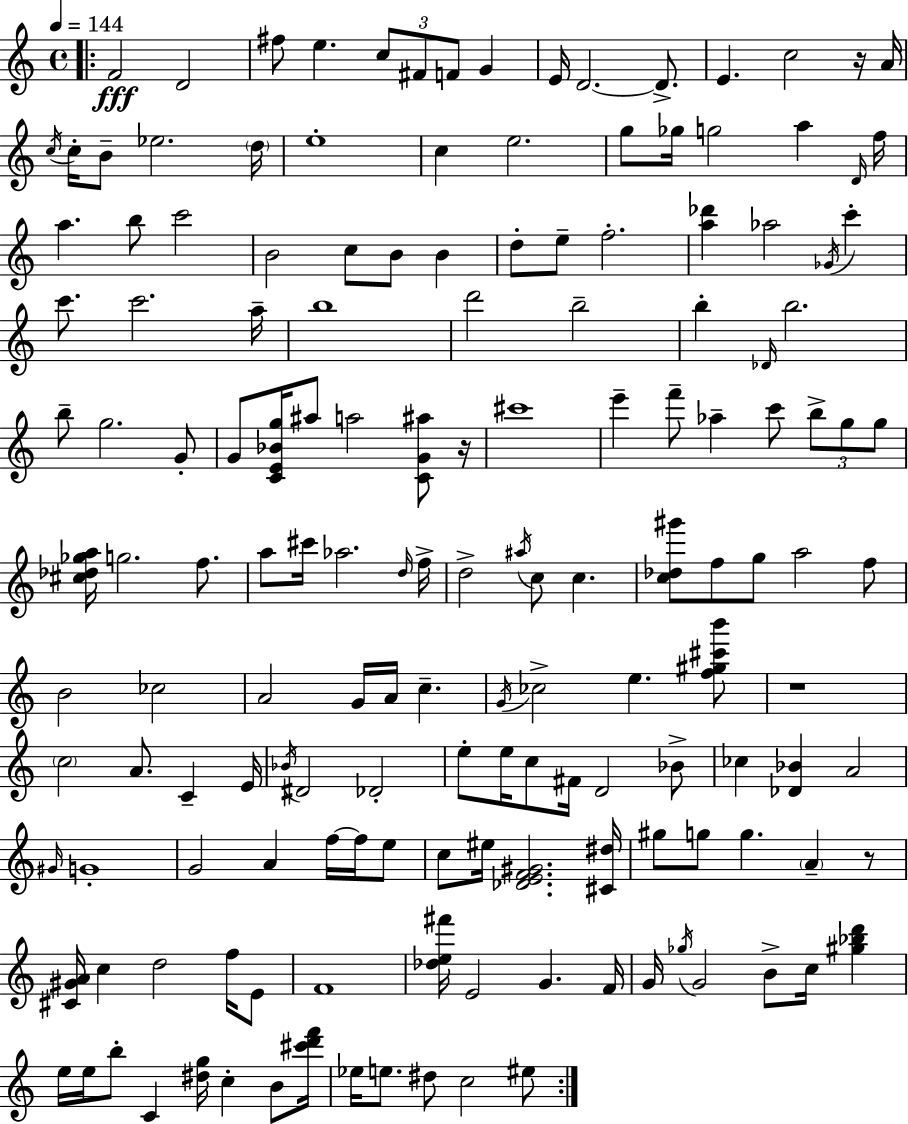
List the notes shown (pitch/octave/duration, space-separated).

F4/h D4/h F#5/e E5/q. 3(C5/e F#4/e F4/e) G4/q E4/s D4/h. D4/e. E4/q. C5/h R/s A4/s {C5/s} C5/s B4/e Eb5/h. D5/s E5/w C5/q E5/h. G5/e Gb5/s G5/h A5/q {D4/s} F5/s A5/q. B5/e C6/h B4/h C5/e B4/e B4/q D5/e E5/e F5/h. [A5,Db6]/q Ab5/h {Gb4/s} C6/q C6/e. C6/h. A5/s B5/w D6/h B5/h B5/q {Db4/s} B5/h. B5/e G5/h. G4/e G4/e [C4,E4,Bb4,G5]/s A#5/e A5/h [C4,G4,A#5]/e R/s C#6/w E6/q F6/e Ab5/q C6/e 3(B5/e G5/e G5/e) [C#5,Db5,Gb5,A5]/s G5/h. F5/e. A5/e C#6/s Ab5/h. {D5/s} F5/s D5/h {A#5/s} C5/e C5/q. [C5,Db5,G#6]/e F5/e G5/e A5/h F5/e B4/h Cb5/h A4/h G4/s A4/s C5/q. {G4/s} Cb5/h E5/q. [F5,G#5,C#6,B6]/e R/w C5/h A4/e. C4/q E4/s {Bb4/s} D#4/h Db4/h E5/e E5/s C5/e F#4/s D4/h Bb4/e Cb5/q [Db4,Bb4]/q A4/h {G#4/s} G4/w G4/h A4/q F5/s F5/s E5/e C5/e E#5/s [Db4,E4,F4,G#4]/h. [C#4,D#5]/s G#5/e G5/e G5/q. A4/q R/e [C#4,G#4,A4]/s C5/q D5/h F5/s E4/e F4/w [Db5,E5,F#6]/s E4/h G4/q. F4/s G4/s {Gb5/s} G4/h B4/e C5/s [G#5,Bb5,D6]/q E5/s E5/s B5/e C4/q [D#5,G5]/s C5/q B4/e [C#6,D6,F6]/s Eb5/s E5/e. D#5/e C5/h E#5/e